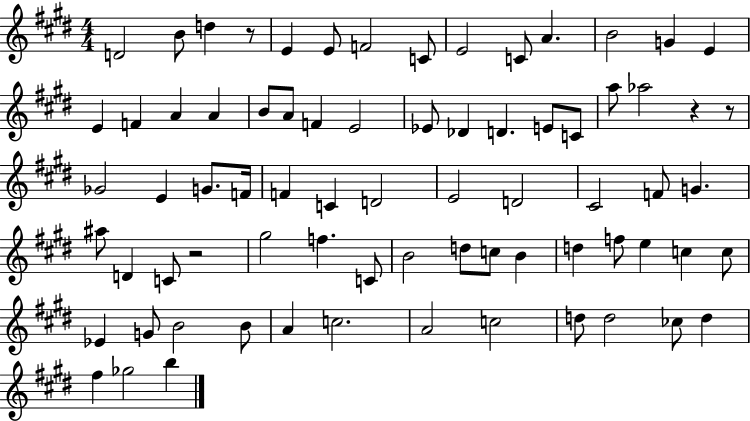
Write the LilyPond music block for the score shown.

{
  \clef treble
  \numericTimeSignature
  \time 4/4
  \key e \major
  d'2 b'8 d''4 r8 | e'4 e'8 f'2 c'8 | e'2 c'8 a'4. | b'2 g'4 e'4 | \break e'4 f'4 a'4 a'4 | b'8 a'8 f'4 e'2 | ees'8 des'4 d'4. e'8 c'8 | a''8 aes''2 r4 r8 | \break ges'2 e'4 g'8. f'16 | f'4 c'4 d'2 | e'2 d'2 | cis'2 f'8 g'4. | \break ais''8 d'4 c'8 r2 | gis''2 f''4. c'8 | b'2 d''8 c''8 b'4 | d''4 f''8 e''4 c''4 c''8 | \break ees'4 g'8 b'2 b'8 | a'4 c''2. | a'2 c''2 | d''8 d''2 ces''8 d''4 | \break fis''4 ges''2 b''4 | \bar "|."
}